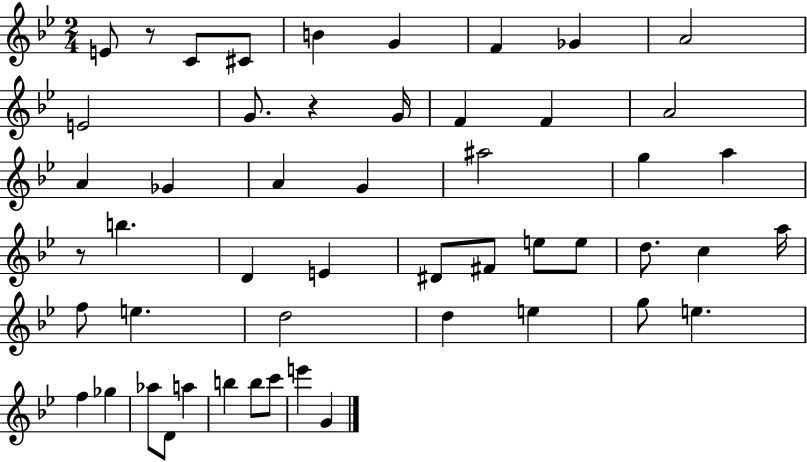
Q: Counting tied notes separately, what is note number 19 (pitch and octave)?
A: A#5